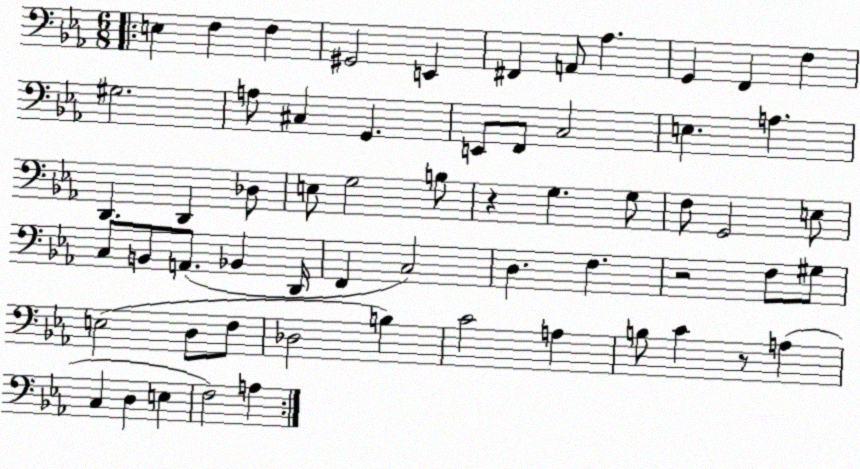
X:1
T:
M:6/8
L:1/8
K:Eb clef=bass
|: =E,2 F,2 F,2 | ^G,,4 =E,,2 | ^F,,2 =A,, _A,3 | G,,2 F,,2 F,2 |
^G,6 | =A, ^C,2 G,,3 | =E,, F,, C,4 | =E,3 =A,3 |
D,,3 D,,2 _D, | =E, G,4 =B, | z2 G,3 G, | F, G,,4 =E, |
C, =B,, (=A,,3/2 _B,,2 D,,/2 | F,,2 C,4) | D,3 F,3 | z4 F, ^G, |
(=E,4 D, F, | _D,4 =B,2) | C4 =A,2 | =B, C2 z (=A,2 |
C,2 D,2 =E,2 | F,4) =A,2 :|